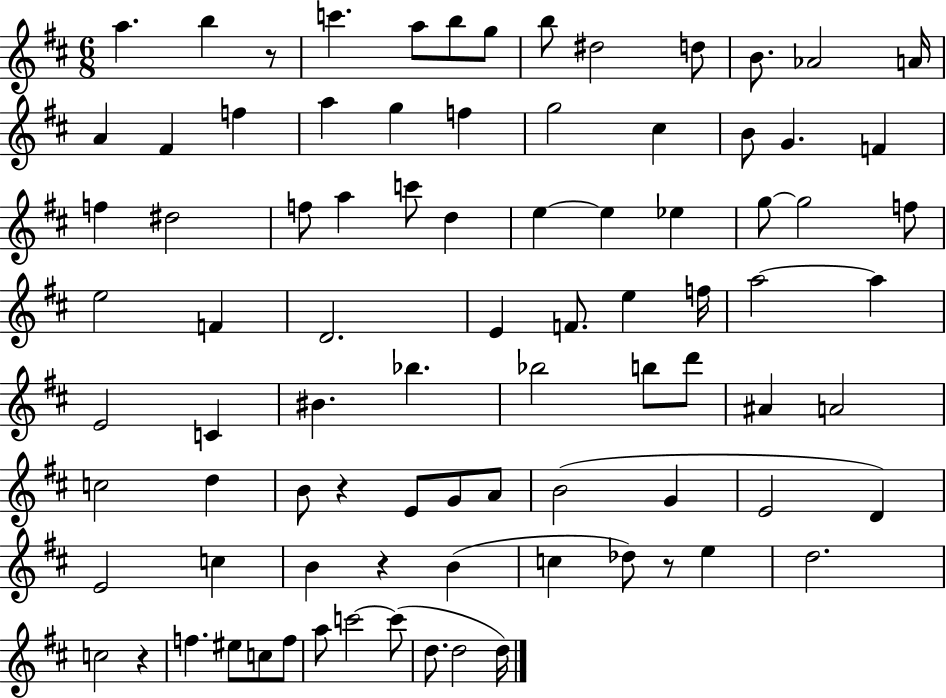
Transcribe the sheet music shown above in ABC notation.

X:1
T:
M:6/8
L:1/8
K:D
a3 b2 z | =c'3 a b g | b ^d4 =d | B3/2 _A4 =A/2 |
A2 F2 =f2 | a2 g2 =f2 | g4 c2 | B G3 =F2 |
=f2 ^d4 | =f a2 =c' d2 | e2- e2 _e2 | g- g4 =f |
e4 =F2 | D6 | E2 =F3/2 e2 =f/2 | a4- a2 |
E4 =C2 | ^B3 _b3 | _b4 =b d' | ^A2 =A4 |
=c4 d2 | B z2 E G A | (B4 G2 | E4 D2) |
E4 =c2 | B2 z2 (B2 | =c2 _d) z e2 | d6 |
=c4 z2 | =f3 ^e =c =f | a =c'4- (=c' | d3/2 d4 d/2) |]